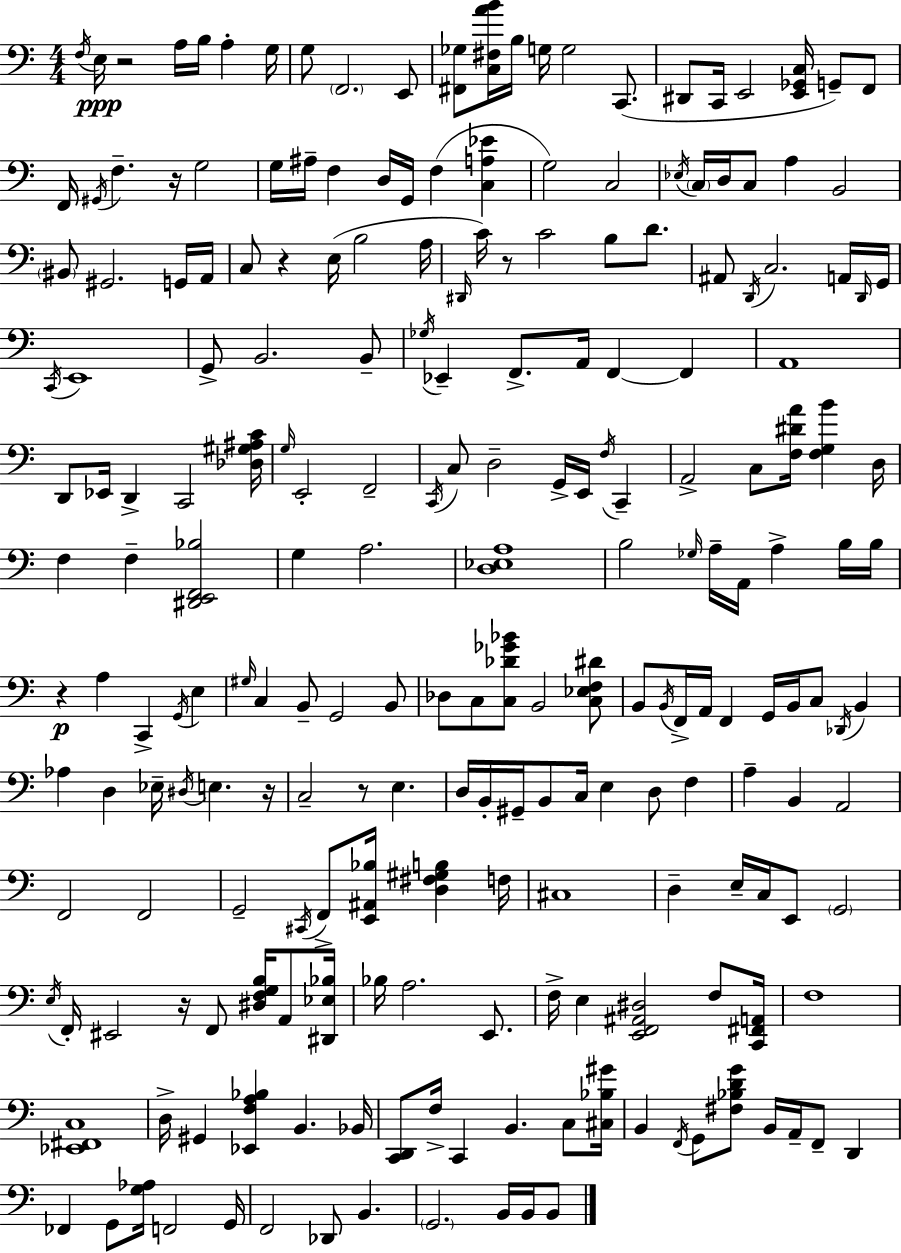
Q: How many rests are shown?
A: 8